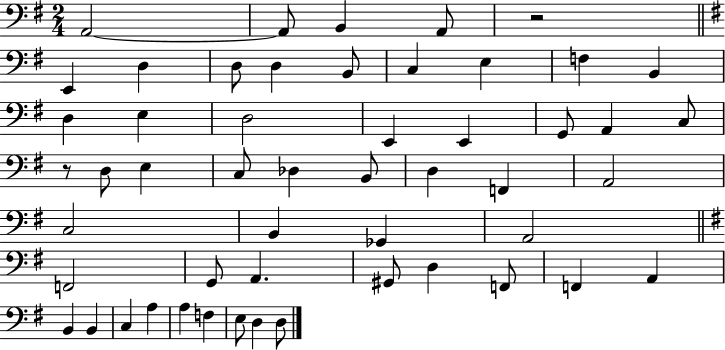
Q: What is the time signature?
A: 2/4